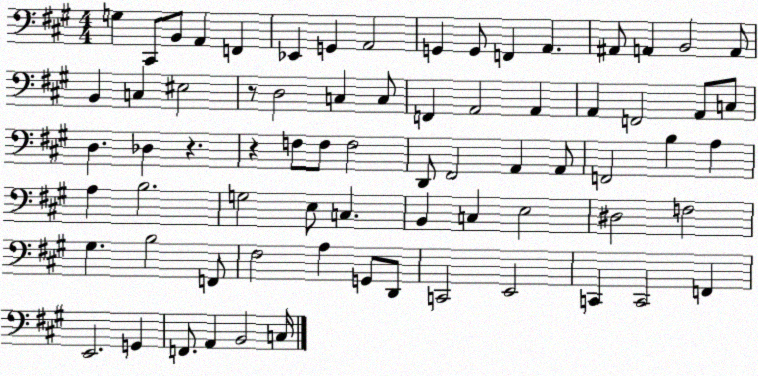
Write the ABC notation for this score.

X:1
T:
M:4/4
L:1/8
K:A clef=bass
=G,2 C,, B,, A,,2 =F,,2 | _E,,2 =G,,2 A,,4 | =G,,2 =G,, =F,,2 A,,3 | ^A,, =A,,2 B,,4 =A,, |
B,,2 =C,2 ^E,4 | z D,4 =C,2 =C, | =F,,2 A,,4 A,,2 | A,,2 =F,,4 A,, =C, |
D,3 _D,2 z3 | z2 =F, =F, =F,4 | D,, F,,4 A,,2 A,, | =F,,4 B,2 A,2 |
A,2 B,6 | =G,4 E, =C,3 | B,,2 =C,2 E,4 | ^D,4 =F,4 |
G,3 B,4 =F,, | F,4 A,2 =G,, D,, | =C,,4 E,,4 | =C,,2 =C,,4 =F,,2 |
E,,6 =G,,2 | =F,,3/2 A,,2 B,,4 =C,/2 |]